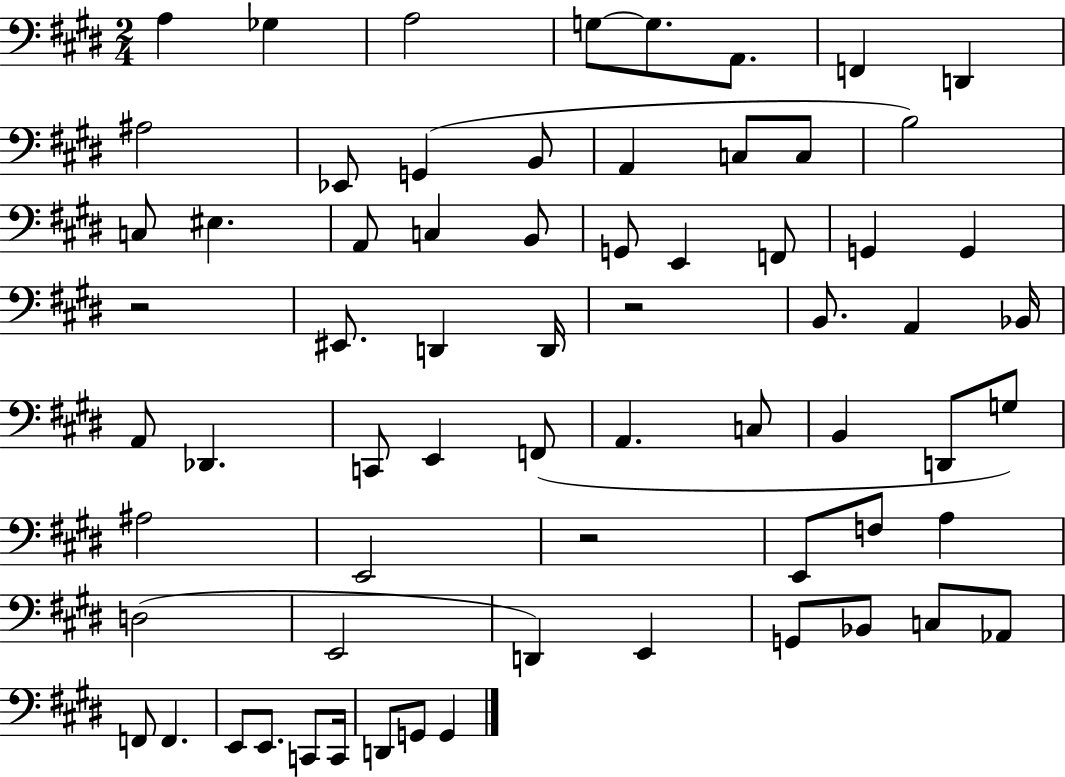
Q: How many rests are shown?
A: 3